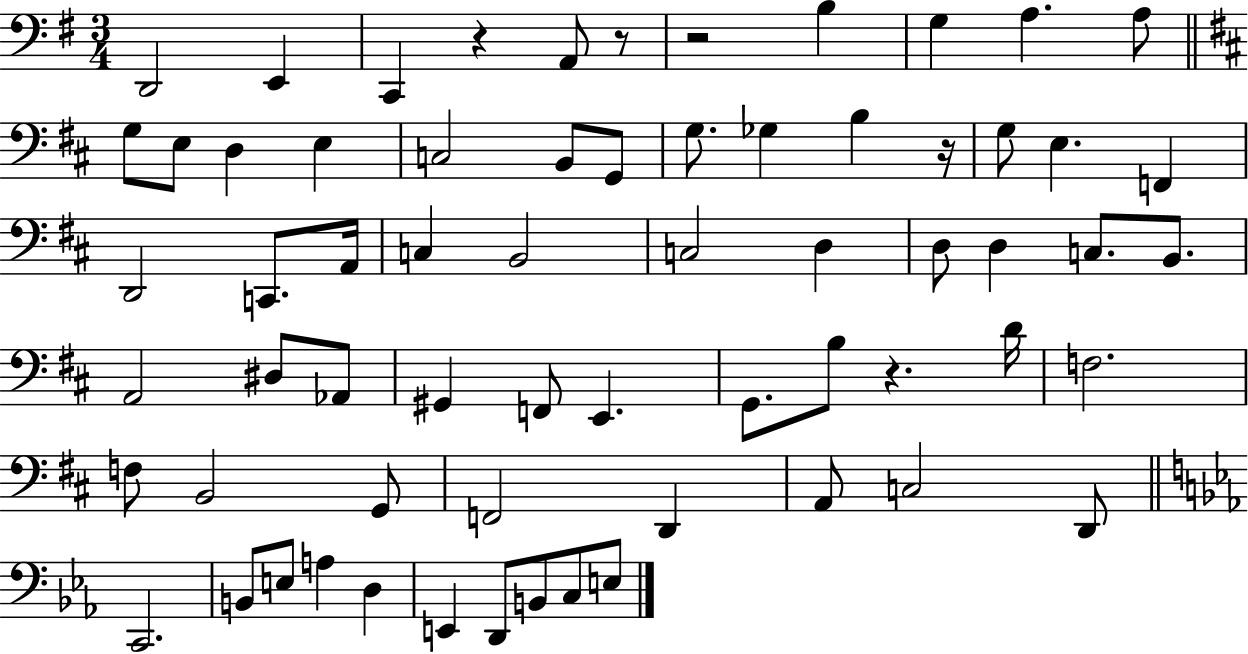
{
  \clef bass
  \numericTimeSignature
  \time 3/4
  \key g \major
  d,2 e,4 | c,4 r4 a,8 r8 | r2 b4 | g4 a4. a8 | \break \bar "||" \break \key d \major g8 e8 d4 e4 | c2 b,8 g,8 | g8. ges4 b4 r16 | g8 e4. f,4 | \break d,2 c,8. a,16 | c4 b,2 | c2 d4 | d8 d4 c8. b,8. | \break a,2 dis8 aes,8 | gis,4 f,8 e,4. | g,8. b8 r4. d'16 | f2. | \break f8 b,2 g,8 | f,2 d,4 | a,8 c2 d,8 | \bar "||" \break \key ees \major c,2. | b,8 e8 a4 d4 | e,4 d,8 b,8 c8 e8 | \bar "|."
}